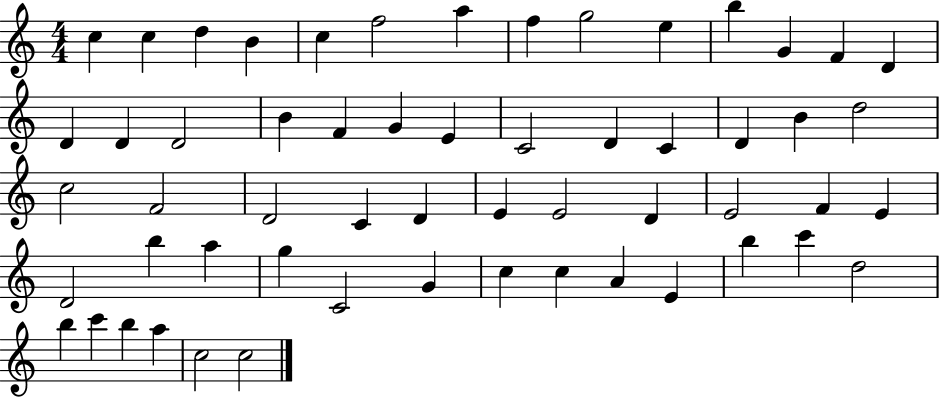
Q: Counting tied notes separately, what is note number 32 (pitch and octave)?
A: D4